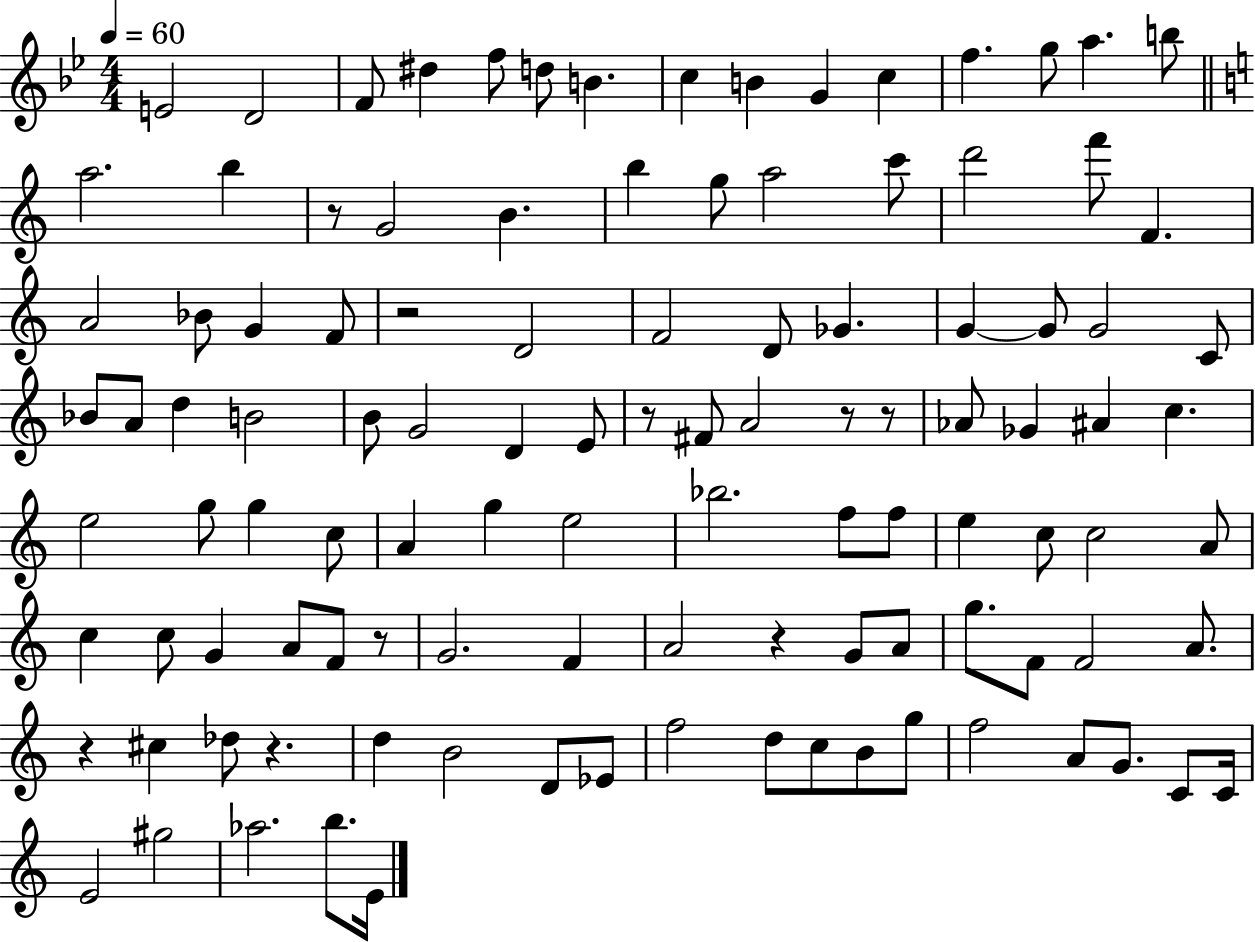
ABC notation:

X:1
T:
M:4/4
L:1/8
Q:1/4=60
K:Bb
=E4 D4 | F ^d2 f =d =B3 | c2 =B2 G2 c2 | f3 g a3 =b ||
K:Am
a6 b2 | z G4 B3 | b2 g a4 c' | d'4 f' F3 |
A4 _B G2 F | z4 D4 | F4 D _G3 | G2- G G4 C |
_B A d2 =B4 | B G4 D2 E | z ^F A4 z z | _A _G2 ^A2 c3 |
e4 g g2 c | A2 g2 e4 | _b6 f f | e2 c c4 A |
c2 c G2 A F z | G6 F2 | A4 z2 G A | g3/2 F F4 A3/2 |
z2 ^c2 _d z3 | d2 B4 D _E | f4 d c B g | f4 A G3/2 C C/2 |
E4 ^g4 | _a6 b3/2 E/2 |]